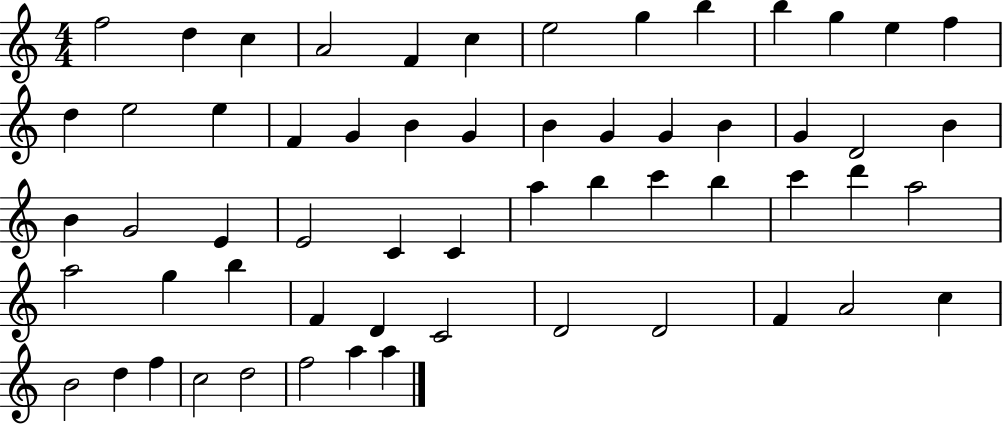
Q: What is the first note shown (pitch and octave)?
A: F5